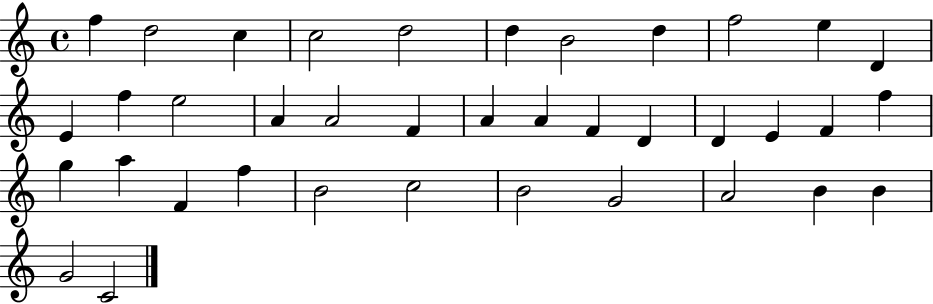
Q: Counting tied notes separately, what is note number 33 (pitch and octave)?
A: G4